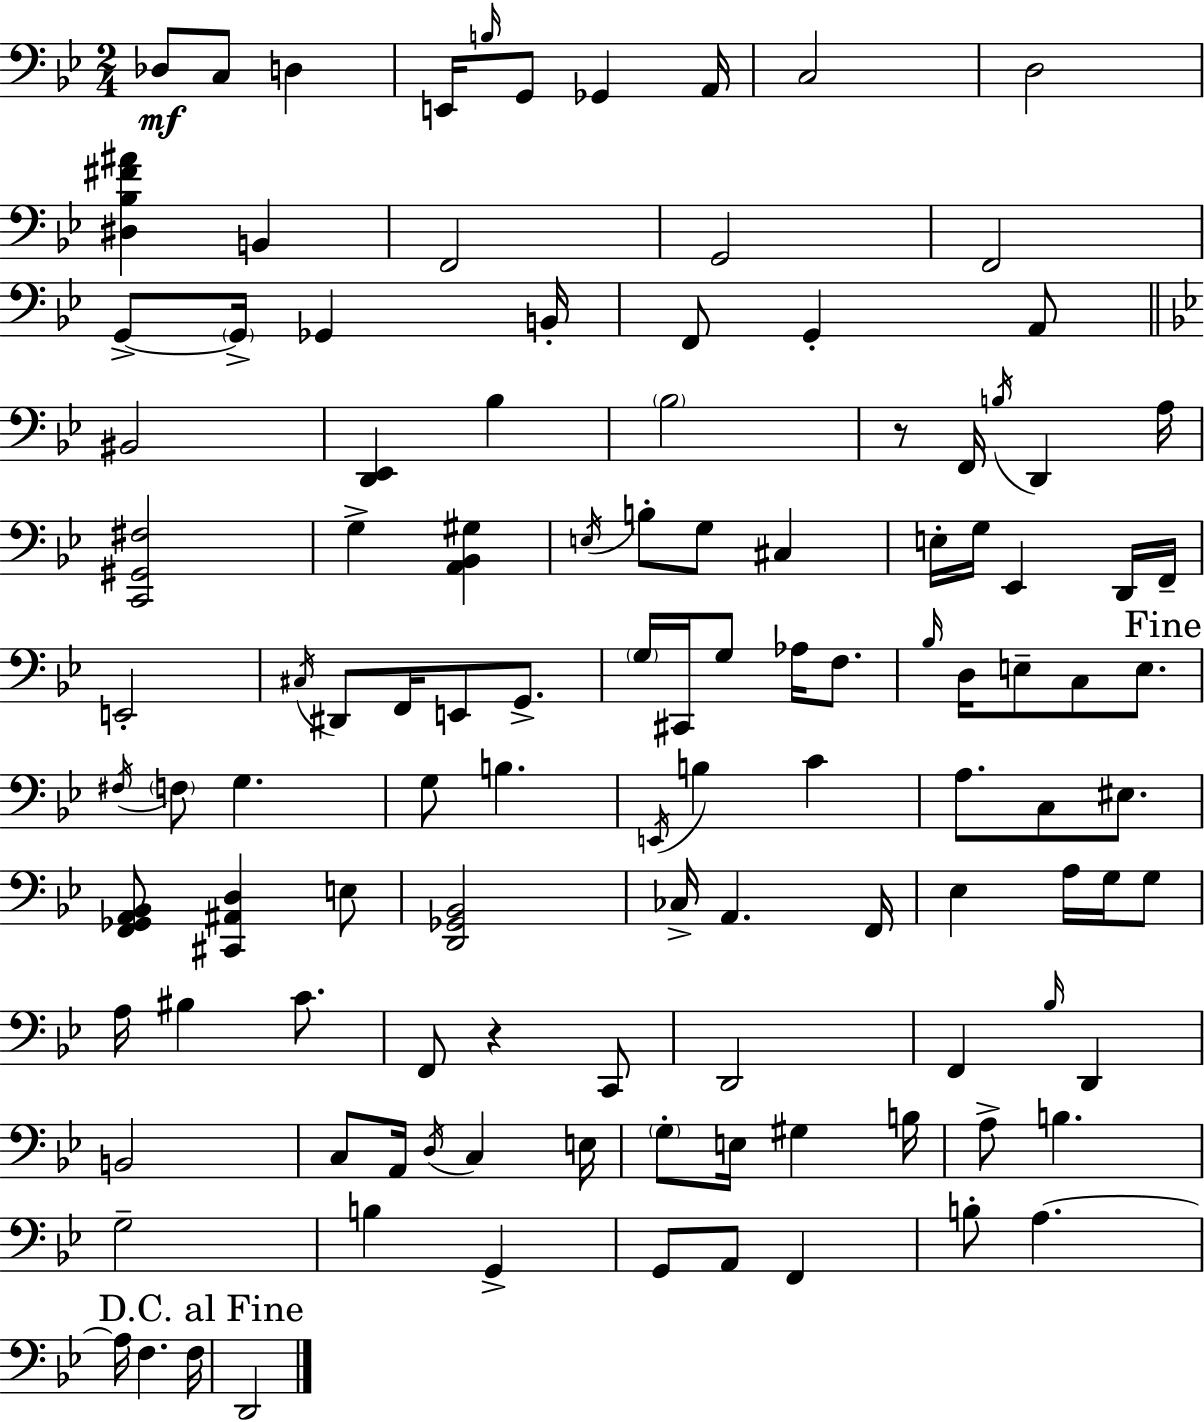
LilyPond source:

{
  \clef bass
  \numericTimeSignature
  \time 2/4
  \key g \minor
  des8\mf c8 d4 | e,16 \grace { b16 } g,8 ges,4 a,16 | c2 | d2 | \break <dis bes fis' ais'>4 b,4 | f,2 | g,2 | f,2 | \break g,8->~ \parenthesize g,16-> ges,4 b,16-. | f,8 g,4-. a,8 | \bar "||" \break \key bes \major bis,2 | <d, ees,>4 bes4 | \parenthesize bes2 | r8 f,16 \acciaccatura { b16 } d,4 a16 | \break <c, gis, fis>2 | g4-> <a, bes, gis>4 | \acciaccatura { e16 } b8-. g8 cis4 | e16-. g16 ees,4 d,16 f,16-- | \break e,2-. | \acciaccatura { cis16 } dis,8 f,16 e,8 g,8.-> | \parenthesize g16 cis,16 g8 aes16 f8. | \grace { bes16 } d16 e8-- c8 e8. | \break \once \override Score.RehearsalMark.break-visibility = #begin-of-line-invisible \once \override Score.RehearsalMark.self-alignment-X = #RIGHT \mark "Fine" \acciaccatura { fis16 } \parenthesize f8 g4. | g8 b4. | \acciaccatura { e,16 } b4 c'4 | a8. c8 eis8. | \break <f, ges, a, bes,>8 <cis, ais, d>4 e8 | <d, ges, bes,>2 | ces16-> a,4. f,16 | ees4 a16 g16 g8 | \break a16 bis4 c'8. | f,8 r4 c,8 | d,2 | f,4 \grace { bes16 } d,4 | \break b,2 | c8 a,16 \acciaccatura { d16 } c4 e16 | \parenthesize g8-. e16 gis4 b16 | a8-> b4. | \break g2-- | b4 g,4-> | g,8 a,8 f,4 | b8-. a4.~ | \break a16 f4. f16 | d,2 | \once \override Score.RehearsalMark.break-visibility = #begin-of-line-invisible \once \override Score.RehearsalMark.self-alignment-X = #RIGHT \mark "D.C. al Fine" \bar "|."
}